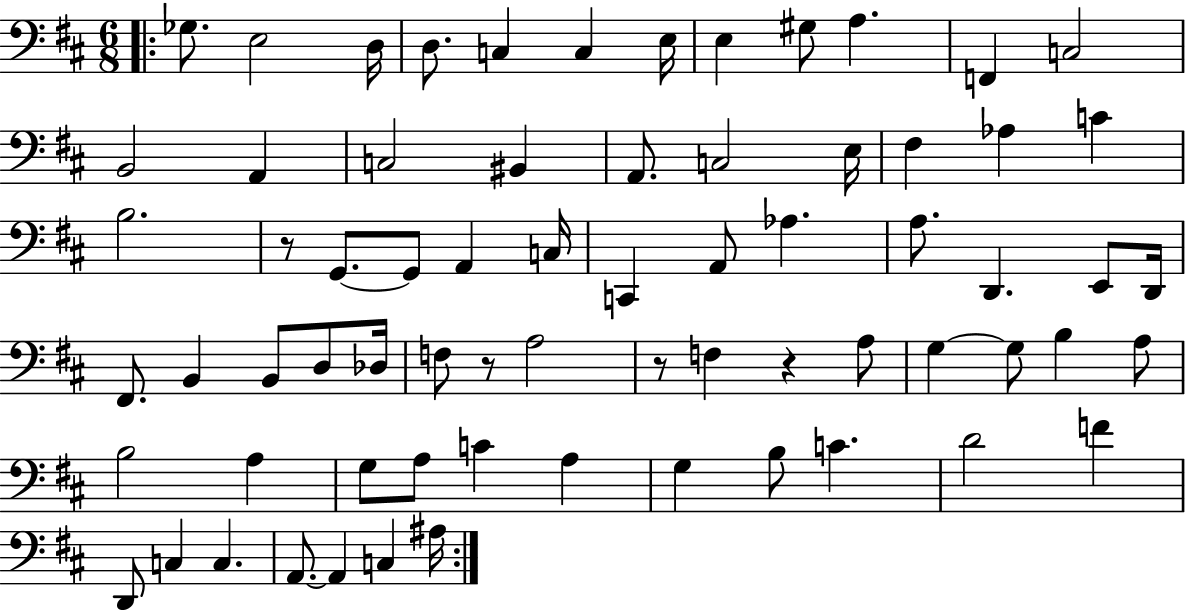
Gb3/e. E3/h D3/s D3/e. C3/q C3/q E3/s E3/q G#3/e A3/q. F2/q C3/h B2/h A2/q C3/h B#2/q A2/e. C3/h E3/s F#3/q Ab3/q C4/q B3/h. R/e G2/e. G2/e A2/q C3/s C2/q A2/e Ab3/q. A3/e. D2/q. E2/e D2/s F#2/e. B2/q B2/e D3/e Db3/s F3/e R/e A3/h R/e F3/q R/q A3/e G3/q G3/e B3/q A3/e B3/h A3/q G3/e A3/e C4/q A3/q G3/q B3/e C4/q. D4/h F4/q D2/e C3/q C3/q. A2/e. A2/q C3/q A#3/s